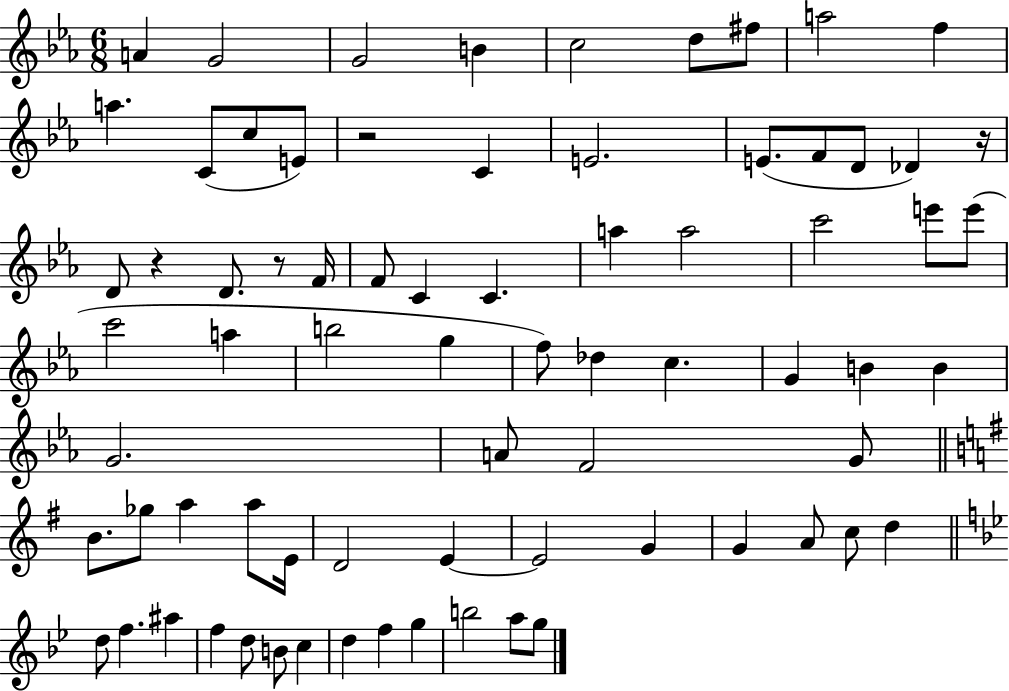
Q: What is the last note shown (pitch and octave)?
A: G5